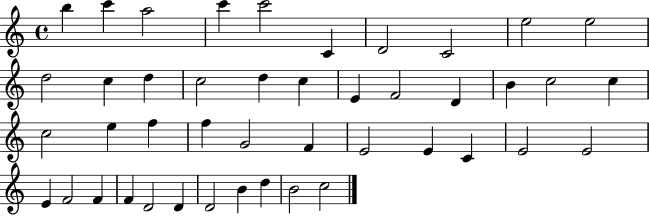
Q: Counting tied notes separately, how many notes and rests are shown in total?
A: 44